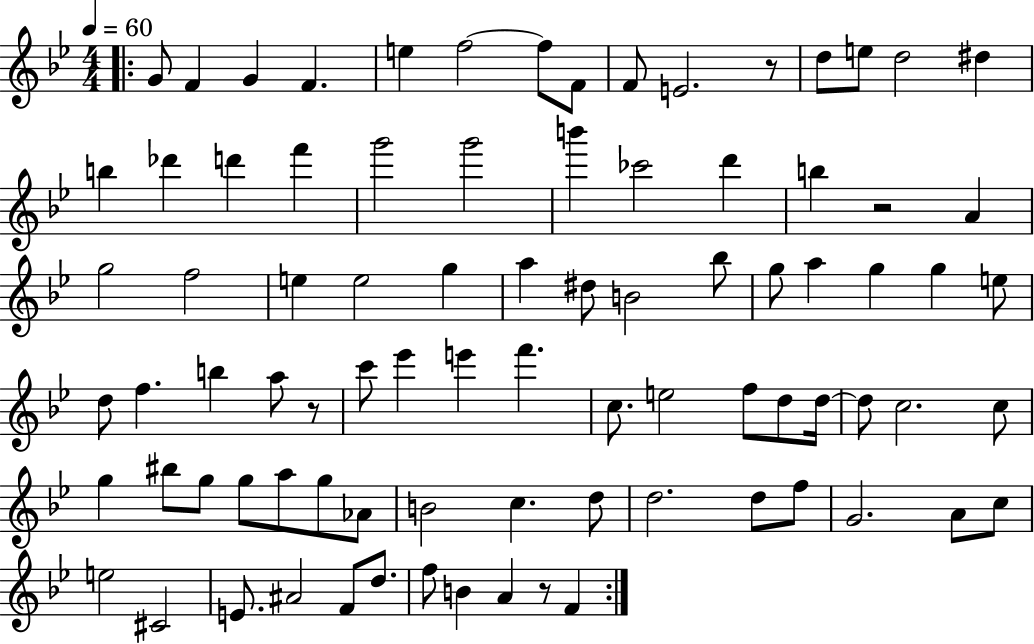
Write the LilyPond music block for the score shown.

{
  \clef treble
  \numericTimeSignature
  \time 4/4
  \key bes \major
  \tempo 4 = 60
  \repeat volta 2 { \bar ".|:" g'8 f'4 g'4 f'4. | e''4 f''2~ f''8 f'8 | f'8 e'2. r8 | d''8 e''8 d''2 dis''4 | \break b''4 des'''4 d'''4 f'''4 | g'''2 g'''2 | b'''4 ces'''2 d'''4 | b''4 r2 a'4 | \break g''2 f''2 | e''4 e''2 g''4 | a''4 dis''8 b'2 bes''8 | g''8 a''4 g''4 g''4 e''8 | \break d''8 f''4. b''4 a''8 r8 | c'''8 ees'''4 e'''4 f'''4. | c''8. e''2 f''8 d''8 d''16~ | d''8 c''2. c''8 | \break g''4 bis''8 g''8 g''8 a''8 g''8 aes'8 | b'2 c''4. d''8 | d''2. d''8 f''8 | g'2. a'8 c''8 | \break e''2 cis'2 | e'8. ais'2 f'8 d''8. | f''8 b'4 a'4 r8 f'4 | }
}